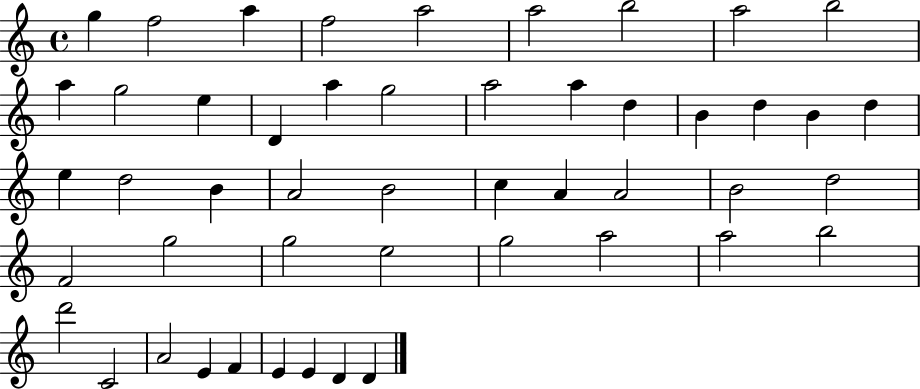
G5/q F5/h A5/q F5/h A5/h A5/h B5/h A5/h B5/h A5/q G5/h E5/q D4/q A5/q G5/h A5/h A5/q D5/q B4/q D5/q B4/q D5/q E5/q D5/h B4/q A4/h B4/h C5/q A4/q A4/h B4/h D5/h F4/h G5/h G5/h E5/h G5/h A5/h A5/h B5/h D6/h C4/h A4/h E4/q F4/q E4/q E4/q D4/q D4/q